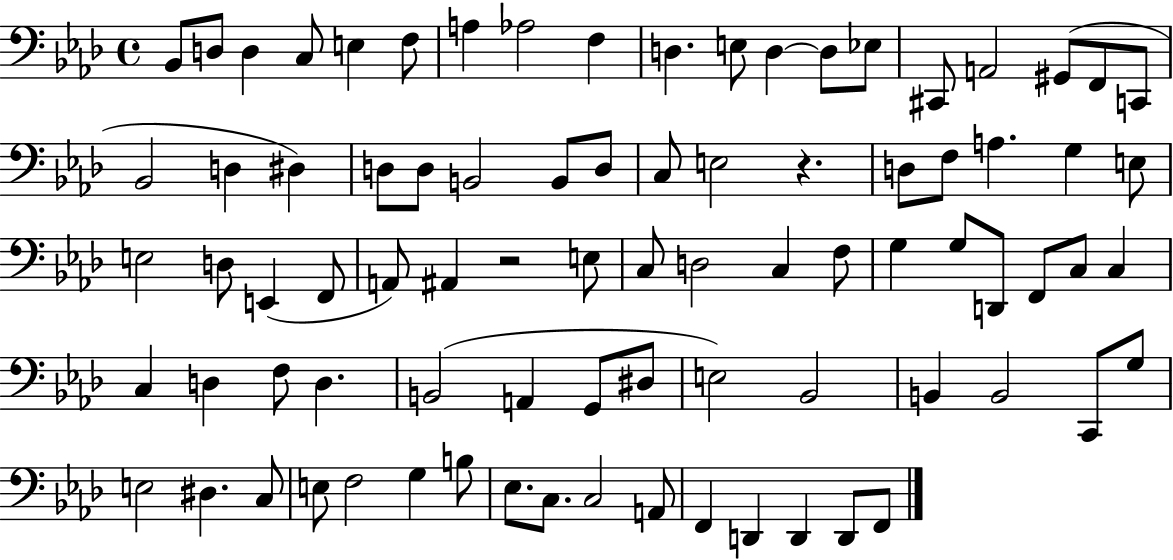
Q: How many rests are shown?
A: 2